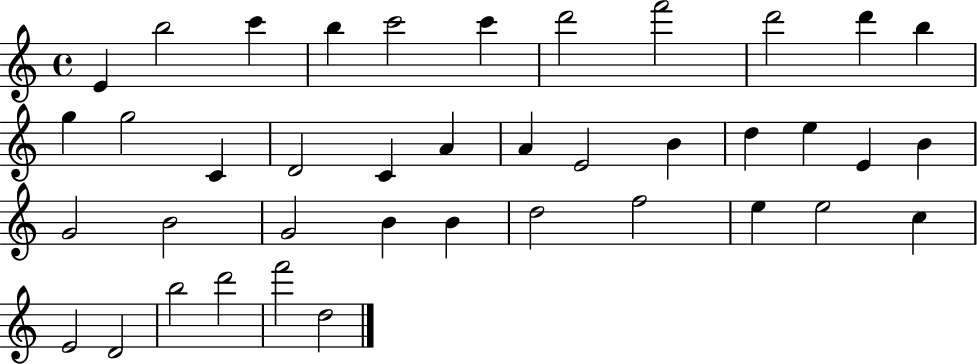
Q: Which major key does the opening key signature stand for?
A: C major